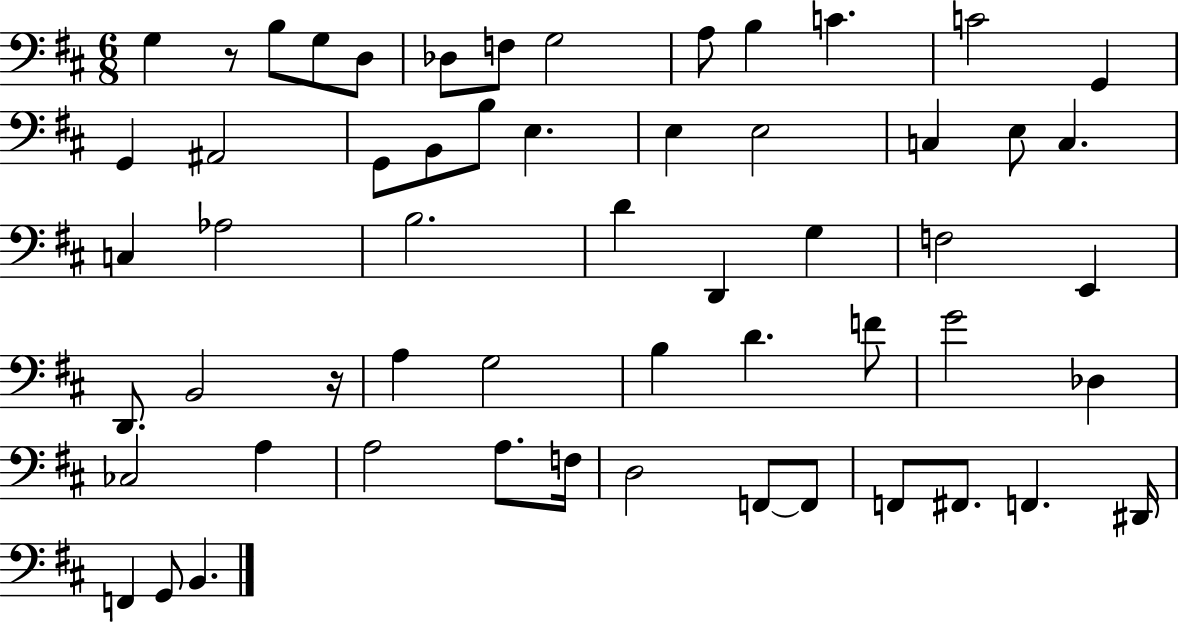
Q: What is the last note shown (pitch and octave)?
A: B2